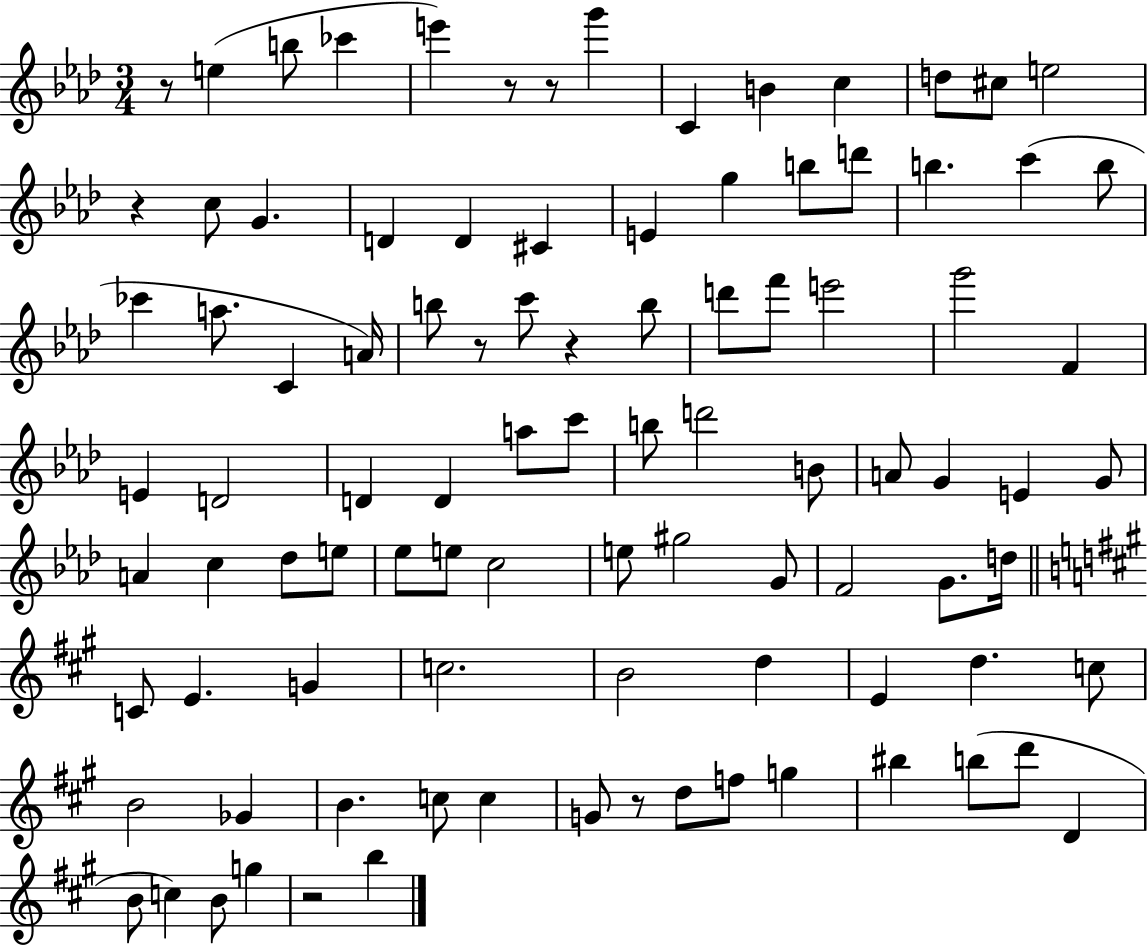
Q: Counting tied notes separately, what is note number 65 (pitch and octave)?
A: C5